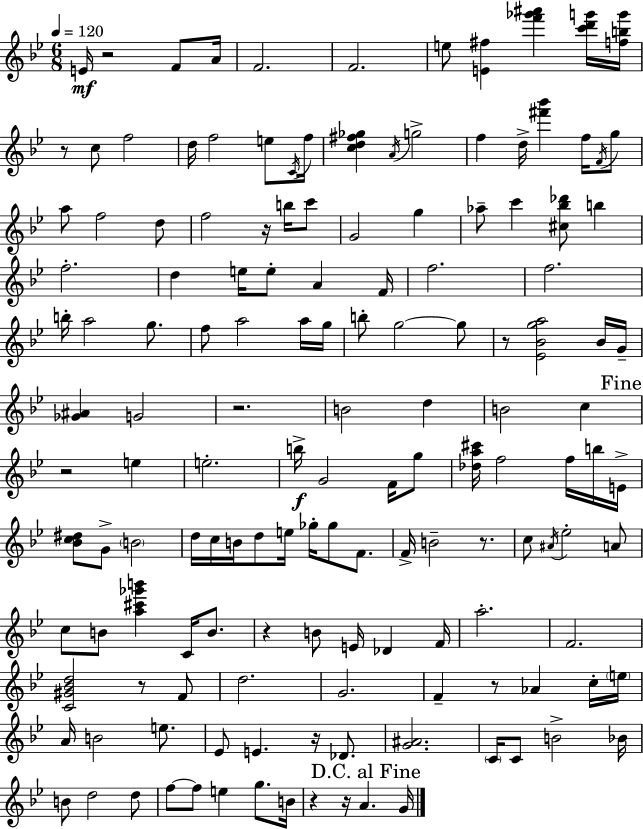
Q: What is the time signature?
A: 6/8